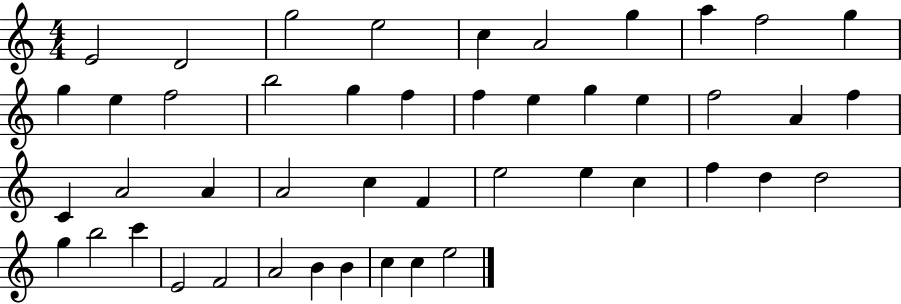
E4/h D4/h G5/h E5/h C5/q A4/h G5/q A5/q F5/h G5/q G5/q E5/q F5/h B5/h G5/q F5/q F5/q E5/q G5/q E5/q F5/h A4/q F5/q C4/q A4/h A4/q A4/h C5/q F4/q E5/h E5/q C5/q F5/q D5/q D5/h G5/q B5/h C6/q E4/h F4/h A4/h B4/q B4/q C5/q C5/q E5/h